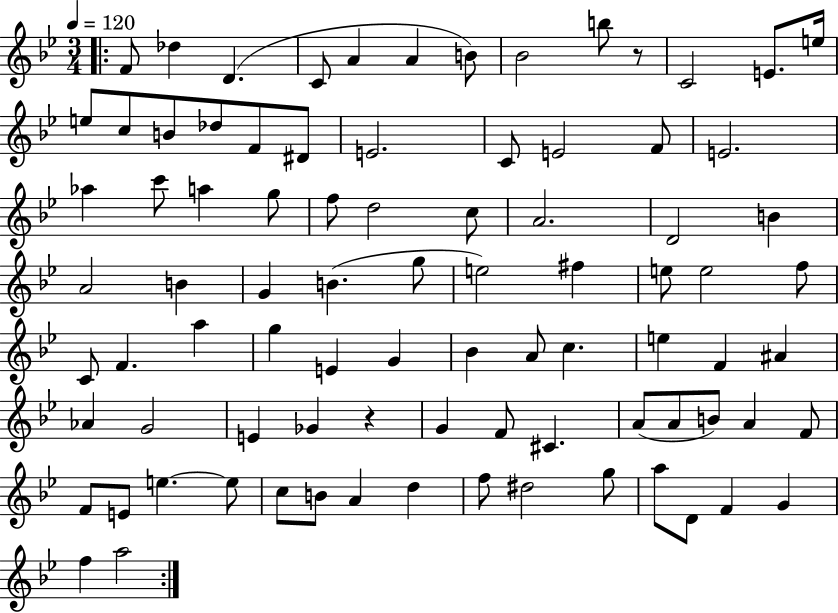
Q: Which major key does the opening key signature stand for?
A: Bb major